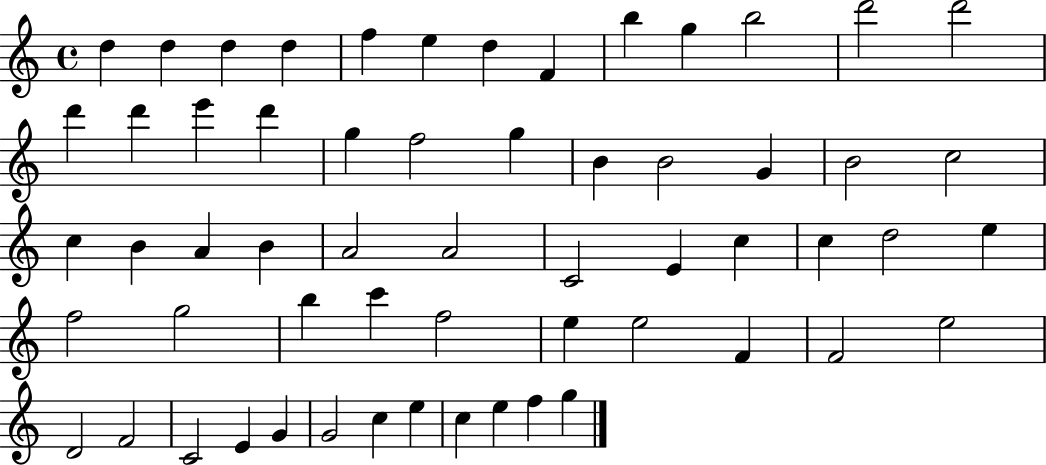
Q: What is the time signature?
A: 4/4